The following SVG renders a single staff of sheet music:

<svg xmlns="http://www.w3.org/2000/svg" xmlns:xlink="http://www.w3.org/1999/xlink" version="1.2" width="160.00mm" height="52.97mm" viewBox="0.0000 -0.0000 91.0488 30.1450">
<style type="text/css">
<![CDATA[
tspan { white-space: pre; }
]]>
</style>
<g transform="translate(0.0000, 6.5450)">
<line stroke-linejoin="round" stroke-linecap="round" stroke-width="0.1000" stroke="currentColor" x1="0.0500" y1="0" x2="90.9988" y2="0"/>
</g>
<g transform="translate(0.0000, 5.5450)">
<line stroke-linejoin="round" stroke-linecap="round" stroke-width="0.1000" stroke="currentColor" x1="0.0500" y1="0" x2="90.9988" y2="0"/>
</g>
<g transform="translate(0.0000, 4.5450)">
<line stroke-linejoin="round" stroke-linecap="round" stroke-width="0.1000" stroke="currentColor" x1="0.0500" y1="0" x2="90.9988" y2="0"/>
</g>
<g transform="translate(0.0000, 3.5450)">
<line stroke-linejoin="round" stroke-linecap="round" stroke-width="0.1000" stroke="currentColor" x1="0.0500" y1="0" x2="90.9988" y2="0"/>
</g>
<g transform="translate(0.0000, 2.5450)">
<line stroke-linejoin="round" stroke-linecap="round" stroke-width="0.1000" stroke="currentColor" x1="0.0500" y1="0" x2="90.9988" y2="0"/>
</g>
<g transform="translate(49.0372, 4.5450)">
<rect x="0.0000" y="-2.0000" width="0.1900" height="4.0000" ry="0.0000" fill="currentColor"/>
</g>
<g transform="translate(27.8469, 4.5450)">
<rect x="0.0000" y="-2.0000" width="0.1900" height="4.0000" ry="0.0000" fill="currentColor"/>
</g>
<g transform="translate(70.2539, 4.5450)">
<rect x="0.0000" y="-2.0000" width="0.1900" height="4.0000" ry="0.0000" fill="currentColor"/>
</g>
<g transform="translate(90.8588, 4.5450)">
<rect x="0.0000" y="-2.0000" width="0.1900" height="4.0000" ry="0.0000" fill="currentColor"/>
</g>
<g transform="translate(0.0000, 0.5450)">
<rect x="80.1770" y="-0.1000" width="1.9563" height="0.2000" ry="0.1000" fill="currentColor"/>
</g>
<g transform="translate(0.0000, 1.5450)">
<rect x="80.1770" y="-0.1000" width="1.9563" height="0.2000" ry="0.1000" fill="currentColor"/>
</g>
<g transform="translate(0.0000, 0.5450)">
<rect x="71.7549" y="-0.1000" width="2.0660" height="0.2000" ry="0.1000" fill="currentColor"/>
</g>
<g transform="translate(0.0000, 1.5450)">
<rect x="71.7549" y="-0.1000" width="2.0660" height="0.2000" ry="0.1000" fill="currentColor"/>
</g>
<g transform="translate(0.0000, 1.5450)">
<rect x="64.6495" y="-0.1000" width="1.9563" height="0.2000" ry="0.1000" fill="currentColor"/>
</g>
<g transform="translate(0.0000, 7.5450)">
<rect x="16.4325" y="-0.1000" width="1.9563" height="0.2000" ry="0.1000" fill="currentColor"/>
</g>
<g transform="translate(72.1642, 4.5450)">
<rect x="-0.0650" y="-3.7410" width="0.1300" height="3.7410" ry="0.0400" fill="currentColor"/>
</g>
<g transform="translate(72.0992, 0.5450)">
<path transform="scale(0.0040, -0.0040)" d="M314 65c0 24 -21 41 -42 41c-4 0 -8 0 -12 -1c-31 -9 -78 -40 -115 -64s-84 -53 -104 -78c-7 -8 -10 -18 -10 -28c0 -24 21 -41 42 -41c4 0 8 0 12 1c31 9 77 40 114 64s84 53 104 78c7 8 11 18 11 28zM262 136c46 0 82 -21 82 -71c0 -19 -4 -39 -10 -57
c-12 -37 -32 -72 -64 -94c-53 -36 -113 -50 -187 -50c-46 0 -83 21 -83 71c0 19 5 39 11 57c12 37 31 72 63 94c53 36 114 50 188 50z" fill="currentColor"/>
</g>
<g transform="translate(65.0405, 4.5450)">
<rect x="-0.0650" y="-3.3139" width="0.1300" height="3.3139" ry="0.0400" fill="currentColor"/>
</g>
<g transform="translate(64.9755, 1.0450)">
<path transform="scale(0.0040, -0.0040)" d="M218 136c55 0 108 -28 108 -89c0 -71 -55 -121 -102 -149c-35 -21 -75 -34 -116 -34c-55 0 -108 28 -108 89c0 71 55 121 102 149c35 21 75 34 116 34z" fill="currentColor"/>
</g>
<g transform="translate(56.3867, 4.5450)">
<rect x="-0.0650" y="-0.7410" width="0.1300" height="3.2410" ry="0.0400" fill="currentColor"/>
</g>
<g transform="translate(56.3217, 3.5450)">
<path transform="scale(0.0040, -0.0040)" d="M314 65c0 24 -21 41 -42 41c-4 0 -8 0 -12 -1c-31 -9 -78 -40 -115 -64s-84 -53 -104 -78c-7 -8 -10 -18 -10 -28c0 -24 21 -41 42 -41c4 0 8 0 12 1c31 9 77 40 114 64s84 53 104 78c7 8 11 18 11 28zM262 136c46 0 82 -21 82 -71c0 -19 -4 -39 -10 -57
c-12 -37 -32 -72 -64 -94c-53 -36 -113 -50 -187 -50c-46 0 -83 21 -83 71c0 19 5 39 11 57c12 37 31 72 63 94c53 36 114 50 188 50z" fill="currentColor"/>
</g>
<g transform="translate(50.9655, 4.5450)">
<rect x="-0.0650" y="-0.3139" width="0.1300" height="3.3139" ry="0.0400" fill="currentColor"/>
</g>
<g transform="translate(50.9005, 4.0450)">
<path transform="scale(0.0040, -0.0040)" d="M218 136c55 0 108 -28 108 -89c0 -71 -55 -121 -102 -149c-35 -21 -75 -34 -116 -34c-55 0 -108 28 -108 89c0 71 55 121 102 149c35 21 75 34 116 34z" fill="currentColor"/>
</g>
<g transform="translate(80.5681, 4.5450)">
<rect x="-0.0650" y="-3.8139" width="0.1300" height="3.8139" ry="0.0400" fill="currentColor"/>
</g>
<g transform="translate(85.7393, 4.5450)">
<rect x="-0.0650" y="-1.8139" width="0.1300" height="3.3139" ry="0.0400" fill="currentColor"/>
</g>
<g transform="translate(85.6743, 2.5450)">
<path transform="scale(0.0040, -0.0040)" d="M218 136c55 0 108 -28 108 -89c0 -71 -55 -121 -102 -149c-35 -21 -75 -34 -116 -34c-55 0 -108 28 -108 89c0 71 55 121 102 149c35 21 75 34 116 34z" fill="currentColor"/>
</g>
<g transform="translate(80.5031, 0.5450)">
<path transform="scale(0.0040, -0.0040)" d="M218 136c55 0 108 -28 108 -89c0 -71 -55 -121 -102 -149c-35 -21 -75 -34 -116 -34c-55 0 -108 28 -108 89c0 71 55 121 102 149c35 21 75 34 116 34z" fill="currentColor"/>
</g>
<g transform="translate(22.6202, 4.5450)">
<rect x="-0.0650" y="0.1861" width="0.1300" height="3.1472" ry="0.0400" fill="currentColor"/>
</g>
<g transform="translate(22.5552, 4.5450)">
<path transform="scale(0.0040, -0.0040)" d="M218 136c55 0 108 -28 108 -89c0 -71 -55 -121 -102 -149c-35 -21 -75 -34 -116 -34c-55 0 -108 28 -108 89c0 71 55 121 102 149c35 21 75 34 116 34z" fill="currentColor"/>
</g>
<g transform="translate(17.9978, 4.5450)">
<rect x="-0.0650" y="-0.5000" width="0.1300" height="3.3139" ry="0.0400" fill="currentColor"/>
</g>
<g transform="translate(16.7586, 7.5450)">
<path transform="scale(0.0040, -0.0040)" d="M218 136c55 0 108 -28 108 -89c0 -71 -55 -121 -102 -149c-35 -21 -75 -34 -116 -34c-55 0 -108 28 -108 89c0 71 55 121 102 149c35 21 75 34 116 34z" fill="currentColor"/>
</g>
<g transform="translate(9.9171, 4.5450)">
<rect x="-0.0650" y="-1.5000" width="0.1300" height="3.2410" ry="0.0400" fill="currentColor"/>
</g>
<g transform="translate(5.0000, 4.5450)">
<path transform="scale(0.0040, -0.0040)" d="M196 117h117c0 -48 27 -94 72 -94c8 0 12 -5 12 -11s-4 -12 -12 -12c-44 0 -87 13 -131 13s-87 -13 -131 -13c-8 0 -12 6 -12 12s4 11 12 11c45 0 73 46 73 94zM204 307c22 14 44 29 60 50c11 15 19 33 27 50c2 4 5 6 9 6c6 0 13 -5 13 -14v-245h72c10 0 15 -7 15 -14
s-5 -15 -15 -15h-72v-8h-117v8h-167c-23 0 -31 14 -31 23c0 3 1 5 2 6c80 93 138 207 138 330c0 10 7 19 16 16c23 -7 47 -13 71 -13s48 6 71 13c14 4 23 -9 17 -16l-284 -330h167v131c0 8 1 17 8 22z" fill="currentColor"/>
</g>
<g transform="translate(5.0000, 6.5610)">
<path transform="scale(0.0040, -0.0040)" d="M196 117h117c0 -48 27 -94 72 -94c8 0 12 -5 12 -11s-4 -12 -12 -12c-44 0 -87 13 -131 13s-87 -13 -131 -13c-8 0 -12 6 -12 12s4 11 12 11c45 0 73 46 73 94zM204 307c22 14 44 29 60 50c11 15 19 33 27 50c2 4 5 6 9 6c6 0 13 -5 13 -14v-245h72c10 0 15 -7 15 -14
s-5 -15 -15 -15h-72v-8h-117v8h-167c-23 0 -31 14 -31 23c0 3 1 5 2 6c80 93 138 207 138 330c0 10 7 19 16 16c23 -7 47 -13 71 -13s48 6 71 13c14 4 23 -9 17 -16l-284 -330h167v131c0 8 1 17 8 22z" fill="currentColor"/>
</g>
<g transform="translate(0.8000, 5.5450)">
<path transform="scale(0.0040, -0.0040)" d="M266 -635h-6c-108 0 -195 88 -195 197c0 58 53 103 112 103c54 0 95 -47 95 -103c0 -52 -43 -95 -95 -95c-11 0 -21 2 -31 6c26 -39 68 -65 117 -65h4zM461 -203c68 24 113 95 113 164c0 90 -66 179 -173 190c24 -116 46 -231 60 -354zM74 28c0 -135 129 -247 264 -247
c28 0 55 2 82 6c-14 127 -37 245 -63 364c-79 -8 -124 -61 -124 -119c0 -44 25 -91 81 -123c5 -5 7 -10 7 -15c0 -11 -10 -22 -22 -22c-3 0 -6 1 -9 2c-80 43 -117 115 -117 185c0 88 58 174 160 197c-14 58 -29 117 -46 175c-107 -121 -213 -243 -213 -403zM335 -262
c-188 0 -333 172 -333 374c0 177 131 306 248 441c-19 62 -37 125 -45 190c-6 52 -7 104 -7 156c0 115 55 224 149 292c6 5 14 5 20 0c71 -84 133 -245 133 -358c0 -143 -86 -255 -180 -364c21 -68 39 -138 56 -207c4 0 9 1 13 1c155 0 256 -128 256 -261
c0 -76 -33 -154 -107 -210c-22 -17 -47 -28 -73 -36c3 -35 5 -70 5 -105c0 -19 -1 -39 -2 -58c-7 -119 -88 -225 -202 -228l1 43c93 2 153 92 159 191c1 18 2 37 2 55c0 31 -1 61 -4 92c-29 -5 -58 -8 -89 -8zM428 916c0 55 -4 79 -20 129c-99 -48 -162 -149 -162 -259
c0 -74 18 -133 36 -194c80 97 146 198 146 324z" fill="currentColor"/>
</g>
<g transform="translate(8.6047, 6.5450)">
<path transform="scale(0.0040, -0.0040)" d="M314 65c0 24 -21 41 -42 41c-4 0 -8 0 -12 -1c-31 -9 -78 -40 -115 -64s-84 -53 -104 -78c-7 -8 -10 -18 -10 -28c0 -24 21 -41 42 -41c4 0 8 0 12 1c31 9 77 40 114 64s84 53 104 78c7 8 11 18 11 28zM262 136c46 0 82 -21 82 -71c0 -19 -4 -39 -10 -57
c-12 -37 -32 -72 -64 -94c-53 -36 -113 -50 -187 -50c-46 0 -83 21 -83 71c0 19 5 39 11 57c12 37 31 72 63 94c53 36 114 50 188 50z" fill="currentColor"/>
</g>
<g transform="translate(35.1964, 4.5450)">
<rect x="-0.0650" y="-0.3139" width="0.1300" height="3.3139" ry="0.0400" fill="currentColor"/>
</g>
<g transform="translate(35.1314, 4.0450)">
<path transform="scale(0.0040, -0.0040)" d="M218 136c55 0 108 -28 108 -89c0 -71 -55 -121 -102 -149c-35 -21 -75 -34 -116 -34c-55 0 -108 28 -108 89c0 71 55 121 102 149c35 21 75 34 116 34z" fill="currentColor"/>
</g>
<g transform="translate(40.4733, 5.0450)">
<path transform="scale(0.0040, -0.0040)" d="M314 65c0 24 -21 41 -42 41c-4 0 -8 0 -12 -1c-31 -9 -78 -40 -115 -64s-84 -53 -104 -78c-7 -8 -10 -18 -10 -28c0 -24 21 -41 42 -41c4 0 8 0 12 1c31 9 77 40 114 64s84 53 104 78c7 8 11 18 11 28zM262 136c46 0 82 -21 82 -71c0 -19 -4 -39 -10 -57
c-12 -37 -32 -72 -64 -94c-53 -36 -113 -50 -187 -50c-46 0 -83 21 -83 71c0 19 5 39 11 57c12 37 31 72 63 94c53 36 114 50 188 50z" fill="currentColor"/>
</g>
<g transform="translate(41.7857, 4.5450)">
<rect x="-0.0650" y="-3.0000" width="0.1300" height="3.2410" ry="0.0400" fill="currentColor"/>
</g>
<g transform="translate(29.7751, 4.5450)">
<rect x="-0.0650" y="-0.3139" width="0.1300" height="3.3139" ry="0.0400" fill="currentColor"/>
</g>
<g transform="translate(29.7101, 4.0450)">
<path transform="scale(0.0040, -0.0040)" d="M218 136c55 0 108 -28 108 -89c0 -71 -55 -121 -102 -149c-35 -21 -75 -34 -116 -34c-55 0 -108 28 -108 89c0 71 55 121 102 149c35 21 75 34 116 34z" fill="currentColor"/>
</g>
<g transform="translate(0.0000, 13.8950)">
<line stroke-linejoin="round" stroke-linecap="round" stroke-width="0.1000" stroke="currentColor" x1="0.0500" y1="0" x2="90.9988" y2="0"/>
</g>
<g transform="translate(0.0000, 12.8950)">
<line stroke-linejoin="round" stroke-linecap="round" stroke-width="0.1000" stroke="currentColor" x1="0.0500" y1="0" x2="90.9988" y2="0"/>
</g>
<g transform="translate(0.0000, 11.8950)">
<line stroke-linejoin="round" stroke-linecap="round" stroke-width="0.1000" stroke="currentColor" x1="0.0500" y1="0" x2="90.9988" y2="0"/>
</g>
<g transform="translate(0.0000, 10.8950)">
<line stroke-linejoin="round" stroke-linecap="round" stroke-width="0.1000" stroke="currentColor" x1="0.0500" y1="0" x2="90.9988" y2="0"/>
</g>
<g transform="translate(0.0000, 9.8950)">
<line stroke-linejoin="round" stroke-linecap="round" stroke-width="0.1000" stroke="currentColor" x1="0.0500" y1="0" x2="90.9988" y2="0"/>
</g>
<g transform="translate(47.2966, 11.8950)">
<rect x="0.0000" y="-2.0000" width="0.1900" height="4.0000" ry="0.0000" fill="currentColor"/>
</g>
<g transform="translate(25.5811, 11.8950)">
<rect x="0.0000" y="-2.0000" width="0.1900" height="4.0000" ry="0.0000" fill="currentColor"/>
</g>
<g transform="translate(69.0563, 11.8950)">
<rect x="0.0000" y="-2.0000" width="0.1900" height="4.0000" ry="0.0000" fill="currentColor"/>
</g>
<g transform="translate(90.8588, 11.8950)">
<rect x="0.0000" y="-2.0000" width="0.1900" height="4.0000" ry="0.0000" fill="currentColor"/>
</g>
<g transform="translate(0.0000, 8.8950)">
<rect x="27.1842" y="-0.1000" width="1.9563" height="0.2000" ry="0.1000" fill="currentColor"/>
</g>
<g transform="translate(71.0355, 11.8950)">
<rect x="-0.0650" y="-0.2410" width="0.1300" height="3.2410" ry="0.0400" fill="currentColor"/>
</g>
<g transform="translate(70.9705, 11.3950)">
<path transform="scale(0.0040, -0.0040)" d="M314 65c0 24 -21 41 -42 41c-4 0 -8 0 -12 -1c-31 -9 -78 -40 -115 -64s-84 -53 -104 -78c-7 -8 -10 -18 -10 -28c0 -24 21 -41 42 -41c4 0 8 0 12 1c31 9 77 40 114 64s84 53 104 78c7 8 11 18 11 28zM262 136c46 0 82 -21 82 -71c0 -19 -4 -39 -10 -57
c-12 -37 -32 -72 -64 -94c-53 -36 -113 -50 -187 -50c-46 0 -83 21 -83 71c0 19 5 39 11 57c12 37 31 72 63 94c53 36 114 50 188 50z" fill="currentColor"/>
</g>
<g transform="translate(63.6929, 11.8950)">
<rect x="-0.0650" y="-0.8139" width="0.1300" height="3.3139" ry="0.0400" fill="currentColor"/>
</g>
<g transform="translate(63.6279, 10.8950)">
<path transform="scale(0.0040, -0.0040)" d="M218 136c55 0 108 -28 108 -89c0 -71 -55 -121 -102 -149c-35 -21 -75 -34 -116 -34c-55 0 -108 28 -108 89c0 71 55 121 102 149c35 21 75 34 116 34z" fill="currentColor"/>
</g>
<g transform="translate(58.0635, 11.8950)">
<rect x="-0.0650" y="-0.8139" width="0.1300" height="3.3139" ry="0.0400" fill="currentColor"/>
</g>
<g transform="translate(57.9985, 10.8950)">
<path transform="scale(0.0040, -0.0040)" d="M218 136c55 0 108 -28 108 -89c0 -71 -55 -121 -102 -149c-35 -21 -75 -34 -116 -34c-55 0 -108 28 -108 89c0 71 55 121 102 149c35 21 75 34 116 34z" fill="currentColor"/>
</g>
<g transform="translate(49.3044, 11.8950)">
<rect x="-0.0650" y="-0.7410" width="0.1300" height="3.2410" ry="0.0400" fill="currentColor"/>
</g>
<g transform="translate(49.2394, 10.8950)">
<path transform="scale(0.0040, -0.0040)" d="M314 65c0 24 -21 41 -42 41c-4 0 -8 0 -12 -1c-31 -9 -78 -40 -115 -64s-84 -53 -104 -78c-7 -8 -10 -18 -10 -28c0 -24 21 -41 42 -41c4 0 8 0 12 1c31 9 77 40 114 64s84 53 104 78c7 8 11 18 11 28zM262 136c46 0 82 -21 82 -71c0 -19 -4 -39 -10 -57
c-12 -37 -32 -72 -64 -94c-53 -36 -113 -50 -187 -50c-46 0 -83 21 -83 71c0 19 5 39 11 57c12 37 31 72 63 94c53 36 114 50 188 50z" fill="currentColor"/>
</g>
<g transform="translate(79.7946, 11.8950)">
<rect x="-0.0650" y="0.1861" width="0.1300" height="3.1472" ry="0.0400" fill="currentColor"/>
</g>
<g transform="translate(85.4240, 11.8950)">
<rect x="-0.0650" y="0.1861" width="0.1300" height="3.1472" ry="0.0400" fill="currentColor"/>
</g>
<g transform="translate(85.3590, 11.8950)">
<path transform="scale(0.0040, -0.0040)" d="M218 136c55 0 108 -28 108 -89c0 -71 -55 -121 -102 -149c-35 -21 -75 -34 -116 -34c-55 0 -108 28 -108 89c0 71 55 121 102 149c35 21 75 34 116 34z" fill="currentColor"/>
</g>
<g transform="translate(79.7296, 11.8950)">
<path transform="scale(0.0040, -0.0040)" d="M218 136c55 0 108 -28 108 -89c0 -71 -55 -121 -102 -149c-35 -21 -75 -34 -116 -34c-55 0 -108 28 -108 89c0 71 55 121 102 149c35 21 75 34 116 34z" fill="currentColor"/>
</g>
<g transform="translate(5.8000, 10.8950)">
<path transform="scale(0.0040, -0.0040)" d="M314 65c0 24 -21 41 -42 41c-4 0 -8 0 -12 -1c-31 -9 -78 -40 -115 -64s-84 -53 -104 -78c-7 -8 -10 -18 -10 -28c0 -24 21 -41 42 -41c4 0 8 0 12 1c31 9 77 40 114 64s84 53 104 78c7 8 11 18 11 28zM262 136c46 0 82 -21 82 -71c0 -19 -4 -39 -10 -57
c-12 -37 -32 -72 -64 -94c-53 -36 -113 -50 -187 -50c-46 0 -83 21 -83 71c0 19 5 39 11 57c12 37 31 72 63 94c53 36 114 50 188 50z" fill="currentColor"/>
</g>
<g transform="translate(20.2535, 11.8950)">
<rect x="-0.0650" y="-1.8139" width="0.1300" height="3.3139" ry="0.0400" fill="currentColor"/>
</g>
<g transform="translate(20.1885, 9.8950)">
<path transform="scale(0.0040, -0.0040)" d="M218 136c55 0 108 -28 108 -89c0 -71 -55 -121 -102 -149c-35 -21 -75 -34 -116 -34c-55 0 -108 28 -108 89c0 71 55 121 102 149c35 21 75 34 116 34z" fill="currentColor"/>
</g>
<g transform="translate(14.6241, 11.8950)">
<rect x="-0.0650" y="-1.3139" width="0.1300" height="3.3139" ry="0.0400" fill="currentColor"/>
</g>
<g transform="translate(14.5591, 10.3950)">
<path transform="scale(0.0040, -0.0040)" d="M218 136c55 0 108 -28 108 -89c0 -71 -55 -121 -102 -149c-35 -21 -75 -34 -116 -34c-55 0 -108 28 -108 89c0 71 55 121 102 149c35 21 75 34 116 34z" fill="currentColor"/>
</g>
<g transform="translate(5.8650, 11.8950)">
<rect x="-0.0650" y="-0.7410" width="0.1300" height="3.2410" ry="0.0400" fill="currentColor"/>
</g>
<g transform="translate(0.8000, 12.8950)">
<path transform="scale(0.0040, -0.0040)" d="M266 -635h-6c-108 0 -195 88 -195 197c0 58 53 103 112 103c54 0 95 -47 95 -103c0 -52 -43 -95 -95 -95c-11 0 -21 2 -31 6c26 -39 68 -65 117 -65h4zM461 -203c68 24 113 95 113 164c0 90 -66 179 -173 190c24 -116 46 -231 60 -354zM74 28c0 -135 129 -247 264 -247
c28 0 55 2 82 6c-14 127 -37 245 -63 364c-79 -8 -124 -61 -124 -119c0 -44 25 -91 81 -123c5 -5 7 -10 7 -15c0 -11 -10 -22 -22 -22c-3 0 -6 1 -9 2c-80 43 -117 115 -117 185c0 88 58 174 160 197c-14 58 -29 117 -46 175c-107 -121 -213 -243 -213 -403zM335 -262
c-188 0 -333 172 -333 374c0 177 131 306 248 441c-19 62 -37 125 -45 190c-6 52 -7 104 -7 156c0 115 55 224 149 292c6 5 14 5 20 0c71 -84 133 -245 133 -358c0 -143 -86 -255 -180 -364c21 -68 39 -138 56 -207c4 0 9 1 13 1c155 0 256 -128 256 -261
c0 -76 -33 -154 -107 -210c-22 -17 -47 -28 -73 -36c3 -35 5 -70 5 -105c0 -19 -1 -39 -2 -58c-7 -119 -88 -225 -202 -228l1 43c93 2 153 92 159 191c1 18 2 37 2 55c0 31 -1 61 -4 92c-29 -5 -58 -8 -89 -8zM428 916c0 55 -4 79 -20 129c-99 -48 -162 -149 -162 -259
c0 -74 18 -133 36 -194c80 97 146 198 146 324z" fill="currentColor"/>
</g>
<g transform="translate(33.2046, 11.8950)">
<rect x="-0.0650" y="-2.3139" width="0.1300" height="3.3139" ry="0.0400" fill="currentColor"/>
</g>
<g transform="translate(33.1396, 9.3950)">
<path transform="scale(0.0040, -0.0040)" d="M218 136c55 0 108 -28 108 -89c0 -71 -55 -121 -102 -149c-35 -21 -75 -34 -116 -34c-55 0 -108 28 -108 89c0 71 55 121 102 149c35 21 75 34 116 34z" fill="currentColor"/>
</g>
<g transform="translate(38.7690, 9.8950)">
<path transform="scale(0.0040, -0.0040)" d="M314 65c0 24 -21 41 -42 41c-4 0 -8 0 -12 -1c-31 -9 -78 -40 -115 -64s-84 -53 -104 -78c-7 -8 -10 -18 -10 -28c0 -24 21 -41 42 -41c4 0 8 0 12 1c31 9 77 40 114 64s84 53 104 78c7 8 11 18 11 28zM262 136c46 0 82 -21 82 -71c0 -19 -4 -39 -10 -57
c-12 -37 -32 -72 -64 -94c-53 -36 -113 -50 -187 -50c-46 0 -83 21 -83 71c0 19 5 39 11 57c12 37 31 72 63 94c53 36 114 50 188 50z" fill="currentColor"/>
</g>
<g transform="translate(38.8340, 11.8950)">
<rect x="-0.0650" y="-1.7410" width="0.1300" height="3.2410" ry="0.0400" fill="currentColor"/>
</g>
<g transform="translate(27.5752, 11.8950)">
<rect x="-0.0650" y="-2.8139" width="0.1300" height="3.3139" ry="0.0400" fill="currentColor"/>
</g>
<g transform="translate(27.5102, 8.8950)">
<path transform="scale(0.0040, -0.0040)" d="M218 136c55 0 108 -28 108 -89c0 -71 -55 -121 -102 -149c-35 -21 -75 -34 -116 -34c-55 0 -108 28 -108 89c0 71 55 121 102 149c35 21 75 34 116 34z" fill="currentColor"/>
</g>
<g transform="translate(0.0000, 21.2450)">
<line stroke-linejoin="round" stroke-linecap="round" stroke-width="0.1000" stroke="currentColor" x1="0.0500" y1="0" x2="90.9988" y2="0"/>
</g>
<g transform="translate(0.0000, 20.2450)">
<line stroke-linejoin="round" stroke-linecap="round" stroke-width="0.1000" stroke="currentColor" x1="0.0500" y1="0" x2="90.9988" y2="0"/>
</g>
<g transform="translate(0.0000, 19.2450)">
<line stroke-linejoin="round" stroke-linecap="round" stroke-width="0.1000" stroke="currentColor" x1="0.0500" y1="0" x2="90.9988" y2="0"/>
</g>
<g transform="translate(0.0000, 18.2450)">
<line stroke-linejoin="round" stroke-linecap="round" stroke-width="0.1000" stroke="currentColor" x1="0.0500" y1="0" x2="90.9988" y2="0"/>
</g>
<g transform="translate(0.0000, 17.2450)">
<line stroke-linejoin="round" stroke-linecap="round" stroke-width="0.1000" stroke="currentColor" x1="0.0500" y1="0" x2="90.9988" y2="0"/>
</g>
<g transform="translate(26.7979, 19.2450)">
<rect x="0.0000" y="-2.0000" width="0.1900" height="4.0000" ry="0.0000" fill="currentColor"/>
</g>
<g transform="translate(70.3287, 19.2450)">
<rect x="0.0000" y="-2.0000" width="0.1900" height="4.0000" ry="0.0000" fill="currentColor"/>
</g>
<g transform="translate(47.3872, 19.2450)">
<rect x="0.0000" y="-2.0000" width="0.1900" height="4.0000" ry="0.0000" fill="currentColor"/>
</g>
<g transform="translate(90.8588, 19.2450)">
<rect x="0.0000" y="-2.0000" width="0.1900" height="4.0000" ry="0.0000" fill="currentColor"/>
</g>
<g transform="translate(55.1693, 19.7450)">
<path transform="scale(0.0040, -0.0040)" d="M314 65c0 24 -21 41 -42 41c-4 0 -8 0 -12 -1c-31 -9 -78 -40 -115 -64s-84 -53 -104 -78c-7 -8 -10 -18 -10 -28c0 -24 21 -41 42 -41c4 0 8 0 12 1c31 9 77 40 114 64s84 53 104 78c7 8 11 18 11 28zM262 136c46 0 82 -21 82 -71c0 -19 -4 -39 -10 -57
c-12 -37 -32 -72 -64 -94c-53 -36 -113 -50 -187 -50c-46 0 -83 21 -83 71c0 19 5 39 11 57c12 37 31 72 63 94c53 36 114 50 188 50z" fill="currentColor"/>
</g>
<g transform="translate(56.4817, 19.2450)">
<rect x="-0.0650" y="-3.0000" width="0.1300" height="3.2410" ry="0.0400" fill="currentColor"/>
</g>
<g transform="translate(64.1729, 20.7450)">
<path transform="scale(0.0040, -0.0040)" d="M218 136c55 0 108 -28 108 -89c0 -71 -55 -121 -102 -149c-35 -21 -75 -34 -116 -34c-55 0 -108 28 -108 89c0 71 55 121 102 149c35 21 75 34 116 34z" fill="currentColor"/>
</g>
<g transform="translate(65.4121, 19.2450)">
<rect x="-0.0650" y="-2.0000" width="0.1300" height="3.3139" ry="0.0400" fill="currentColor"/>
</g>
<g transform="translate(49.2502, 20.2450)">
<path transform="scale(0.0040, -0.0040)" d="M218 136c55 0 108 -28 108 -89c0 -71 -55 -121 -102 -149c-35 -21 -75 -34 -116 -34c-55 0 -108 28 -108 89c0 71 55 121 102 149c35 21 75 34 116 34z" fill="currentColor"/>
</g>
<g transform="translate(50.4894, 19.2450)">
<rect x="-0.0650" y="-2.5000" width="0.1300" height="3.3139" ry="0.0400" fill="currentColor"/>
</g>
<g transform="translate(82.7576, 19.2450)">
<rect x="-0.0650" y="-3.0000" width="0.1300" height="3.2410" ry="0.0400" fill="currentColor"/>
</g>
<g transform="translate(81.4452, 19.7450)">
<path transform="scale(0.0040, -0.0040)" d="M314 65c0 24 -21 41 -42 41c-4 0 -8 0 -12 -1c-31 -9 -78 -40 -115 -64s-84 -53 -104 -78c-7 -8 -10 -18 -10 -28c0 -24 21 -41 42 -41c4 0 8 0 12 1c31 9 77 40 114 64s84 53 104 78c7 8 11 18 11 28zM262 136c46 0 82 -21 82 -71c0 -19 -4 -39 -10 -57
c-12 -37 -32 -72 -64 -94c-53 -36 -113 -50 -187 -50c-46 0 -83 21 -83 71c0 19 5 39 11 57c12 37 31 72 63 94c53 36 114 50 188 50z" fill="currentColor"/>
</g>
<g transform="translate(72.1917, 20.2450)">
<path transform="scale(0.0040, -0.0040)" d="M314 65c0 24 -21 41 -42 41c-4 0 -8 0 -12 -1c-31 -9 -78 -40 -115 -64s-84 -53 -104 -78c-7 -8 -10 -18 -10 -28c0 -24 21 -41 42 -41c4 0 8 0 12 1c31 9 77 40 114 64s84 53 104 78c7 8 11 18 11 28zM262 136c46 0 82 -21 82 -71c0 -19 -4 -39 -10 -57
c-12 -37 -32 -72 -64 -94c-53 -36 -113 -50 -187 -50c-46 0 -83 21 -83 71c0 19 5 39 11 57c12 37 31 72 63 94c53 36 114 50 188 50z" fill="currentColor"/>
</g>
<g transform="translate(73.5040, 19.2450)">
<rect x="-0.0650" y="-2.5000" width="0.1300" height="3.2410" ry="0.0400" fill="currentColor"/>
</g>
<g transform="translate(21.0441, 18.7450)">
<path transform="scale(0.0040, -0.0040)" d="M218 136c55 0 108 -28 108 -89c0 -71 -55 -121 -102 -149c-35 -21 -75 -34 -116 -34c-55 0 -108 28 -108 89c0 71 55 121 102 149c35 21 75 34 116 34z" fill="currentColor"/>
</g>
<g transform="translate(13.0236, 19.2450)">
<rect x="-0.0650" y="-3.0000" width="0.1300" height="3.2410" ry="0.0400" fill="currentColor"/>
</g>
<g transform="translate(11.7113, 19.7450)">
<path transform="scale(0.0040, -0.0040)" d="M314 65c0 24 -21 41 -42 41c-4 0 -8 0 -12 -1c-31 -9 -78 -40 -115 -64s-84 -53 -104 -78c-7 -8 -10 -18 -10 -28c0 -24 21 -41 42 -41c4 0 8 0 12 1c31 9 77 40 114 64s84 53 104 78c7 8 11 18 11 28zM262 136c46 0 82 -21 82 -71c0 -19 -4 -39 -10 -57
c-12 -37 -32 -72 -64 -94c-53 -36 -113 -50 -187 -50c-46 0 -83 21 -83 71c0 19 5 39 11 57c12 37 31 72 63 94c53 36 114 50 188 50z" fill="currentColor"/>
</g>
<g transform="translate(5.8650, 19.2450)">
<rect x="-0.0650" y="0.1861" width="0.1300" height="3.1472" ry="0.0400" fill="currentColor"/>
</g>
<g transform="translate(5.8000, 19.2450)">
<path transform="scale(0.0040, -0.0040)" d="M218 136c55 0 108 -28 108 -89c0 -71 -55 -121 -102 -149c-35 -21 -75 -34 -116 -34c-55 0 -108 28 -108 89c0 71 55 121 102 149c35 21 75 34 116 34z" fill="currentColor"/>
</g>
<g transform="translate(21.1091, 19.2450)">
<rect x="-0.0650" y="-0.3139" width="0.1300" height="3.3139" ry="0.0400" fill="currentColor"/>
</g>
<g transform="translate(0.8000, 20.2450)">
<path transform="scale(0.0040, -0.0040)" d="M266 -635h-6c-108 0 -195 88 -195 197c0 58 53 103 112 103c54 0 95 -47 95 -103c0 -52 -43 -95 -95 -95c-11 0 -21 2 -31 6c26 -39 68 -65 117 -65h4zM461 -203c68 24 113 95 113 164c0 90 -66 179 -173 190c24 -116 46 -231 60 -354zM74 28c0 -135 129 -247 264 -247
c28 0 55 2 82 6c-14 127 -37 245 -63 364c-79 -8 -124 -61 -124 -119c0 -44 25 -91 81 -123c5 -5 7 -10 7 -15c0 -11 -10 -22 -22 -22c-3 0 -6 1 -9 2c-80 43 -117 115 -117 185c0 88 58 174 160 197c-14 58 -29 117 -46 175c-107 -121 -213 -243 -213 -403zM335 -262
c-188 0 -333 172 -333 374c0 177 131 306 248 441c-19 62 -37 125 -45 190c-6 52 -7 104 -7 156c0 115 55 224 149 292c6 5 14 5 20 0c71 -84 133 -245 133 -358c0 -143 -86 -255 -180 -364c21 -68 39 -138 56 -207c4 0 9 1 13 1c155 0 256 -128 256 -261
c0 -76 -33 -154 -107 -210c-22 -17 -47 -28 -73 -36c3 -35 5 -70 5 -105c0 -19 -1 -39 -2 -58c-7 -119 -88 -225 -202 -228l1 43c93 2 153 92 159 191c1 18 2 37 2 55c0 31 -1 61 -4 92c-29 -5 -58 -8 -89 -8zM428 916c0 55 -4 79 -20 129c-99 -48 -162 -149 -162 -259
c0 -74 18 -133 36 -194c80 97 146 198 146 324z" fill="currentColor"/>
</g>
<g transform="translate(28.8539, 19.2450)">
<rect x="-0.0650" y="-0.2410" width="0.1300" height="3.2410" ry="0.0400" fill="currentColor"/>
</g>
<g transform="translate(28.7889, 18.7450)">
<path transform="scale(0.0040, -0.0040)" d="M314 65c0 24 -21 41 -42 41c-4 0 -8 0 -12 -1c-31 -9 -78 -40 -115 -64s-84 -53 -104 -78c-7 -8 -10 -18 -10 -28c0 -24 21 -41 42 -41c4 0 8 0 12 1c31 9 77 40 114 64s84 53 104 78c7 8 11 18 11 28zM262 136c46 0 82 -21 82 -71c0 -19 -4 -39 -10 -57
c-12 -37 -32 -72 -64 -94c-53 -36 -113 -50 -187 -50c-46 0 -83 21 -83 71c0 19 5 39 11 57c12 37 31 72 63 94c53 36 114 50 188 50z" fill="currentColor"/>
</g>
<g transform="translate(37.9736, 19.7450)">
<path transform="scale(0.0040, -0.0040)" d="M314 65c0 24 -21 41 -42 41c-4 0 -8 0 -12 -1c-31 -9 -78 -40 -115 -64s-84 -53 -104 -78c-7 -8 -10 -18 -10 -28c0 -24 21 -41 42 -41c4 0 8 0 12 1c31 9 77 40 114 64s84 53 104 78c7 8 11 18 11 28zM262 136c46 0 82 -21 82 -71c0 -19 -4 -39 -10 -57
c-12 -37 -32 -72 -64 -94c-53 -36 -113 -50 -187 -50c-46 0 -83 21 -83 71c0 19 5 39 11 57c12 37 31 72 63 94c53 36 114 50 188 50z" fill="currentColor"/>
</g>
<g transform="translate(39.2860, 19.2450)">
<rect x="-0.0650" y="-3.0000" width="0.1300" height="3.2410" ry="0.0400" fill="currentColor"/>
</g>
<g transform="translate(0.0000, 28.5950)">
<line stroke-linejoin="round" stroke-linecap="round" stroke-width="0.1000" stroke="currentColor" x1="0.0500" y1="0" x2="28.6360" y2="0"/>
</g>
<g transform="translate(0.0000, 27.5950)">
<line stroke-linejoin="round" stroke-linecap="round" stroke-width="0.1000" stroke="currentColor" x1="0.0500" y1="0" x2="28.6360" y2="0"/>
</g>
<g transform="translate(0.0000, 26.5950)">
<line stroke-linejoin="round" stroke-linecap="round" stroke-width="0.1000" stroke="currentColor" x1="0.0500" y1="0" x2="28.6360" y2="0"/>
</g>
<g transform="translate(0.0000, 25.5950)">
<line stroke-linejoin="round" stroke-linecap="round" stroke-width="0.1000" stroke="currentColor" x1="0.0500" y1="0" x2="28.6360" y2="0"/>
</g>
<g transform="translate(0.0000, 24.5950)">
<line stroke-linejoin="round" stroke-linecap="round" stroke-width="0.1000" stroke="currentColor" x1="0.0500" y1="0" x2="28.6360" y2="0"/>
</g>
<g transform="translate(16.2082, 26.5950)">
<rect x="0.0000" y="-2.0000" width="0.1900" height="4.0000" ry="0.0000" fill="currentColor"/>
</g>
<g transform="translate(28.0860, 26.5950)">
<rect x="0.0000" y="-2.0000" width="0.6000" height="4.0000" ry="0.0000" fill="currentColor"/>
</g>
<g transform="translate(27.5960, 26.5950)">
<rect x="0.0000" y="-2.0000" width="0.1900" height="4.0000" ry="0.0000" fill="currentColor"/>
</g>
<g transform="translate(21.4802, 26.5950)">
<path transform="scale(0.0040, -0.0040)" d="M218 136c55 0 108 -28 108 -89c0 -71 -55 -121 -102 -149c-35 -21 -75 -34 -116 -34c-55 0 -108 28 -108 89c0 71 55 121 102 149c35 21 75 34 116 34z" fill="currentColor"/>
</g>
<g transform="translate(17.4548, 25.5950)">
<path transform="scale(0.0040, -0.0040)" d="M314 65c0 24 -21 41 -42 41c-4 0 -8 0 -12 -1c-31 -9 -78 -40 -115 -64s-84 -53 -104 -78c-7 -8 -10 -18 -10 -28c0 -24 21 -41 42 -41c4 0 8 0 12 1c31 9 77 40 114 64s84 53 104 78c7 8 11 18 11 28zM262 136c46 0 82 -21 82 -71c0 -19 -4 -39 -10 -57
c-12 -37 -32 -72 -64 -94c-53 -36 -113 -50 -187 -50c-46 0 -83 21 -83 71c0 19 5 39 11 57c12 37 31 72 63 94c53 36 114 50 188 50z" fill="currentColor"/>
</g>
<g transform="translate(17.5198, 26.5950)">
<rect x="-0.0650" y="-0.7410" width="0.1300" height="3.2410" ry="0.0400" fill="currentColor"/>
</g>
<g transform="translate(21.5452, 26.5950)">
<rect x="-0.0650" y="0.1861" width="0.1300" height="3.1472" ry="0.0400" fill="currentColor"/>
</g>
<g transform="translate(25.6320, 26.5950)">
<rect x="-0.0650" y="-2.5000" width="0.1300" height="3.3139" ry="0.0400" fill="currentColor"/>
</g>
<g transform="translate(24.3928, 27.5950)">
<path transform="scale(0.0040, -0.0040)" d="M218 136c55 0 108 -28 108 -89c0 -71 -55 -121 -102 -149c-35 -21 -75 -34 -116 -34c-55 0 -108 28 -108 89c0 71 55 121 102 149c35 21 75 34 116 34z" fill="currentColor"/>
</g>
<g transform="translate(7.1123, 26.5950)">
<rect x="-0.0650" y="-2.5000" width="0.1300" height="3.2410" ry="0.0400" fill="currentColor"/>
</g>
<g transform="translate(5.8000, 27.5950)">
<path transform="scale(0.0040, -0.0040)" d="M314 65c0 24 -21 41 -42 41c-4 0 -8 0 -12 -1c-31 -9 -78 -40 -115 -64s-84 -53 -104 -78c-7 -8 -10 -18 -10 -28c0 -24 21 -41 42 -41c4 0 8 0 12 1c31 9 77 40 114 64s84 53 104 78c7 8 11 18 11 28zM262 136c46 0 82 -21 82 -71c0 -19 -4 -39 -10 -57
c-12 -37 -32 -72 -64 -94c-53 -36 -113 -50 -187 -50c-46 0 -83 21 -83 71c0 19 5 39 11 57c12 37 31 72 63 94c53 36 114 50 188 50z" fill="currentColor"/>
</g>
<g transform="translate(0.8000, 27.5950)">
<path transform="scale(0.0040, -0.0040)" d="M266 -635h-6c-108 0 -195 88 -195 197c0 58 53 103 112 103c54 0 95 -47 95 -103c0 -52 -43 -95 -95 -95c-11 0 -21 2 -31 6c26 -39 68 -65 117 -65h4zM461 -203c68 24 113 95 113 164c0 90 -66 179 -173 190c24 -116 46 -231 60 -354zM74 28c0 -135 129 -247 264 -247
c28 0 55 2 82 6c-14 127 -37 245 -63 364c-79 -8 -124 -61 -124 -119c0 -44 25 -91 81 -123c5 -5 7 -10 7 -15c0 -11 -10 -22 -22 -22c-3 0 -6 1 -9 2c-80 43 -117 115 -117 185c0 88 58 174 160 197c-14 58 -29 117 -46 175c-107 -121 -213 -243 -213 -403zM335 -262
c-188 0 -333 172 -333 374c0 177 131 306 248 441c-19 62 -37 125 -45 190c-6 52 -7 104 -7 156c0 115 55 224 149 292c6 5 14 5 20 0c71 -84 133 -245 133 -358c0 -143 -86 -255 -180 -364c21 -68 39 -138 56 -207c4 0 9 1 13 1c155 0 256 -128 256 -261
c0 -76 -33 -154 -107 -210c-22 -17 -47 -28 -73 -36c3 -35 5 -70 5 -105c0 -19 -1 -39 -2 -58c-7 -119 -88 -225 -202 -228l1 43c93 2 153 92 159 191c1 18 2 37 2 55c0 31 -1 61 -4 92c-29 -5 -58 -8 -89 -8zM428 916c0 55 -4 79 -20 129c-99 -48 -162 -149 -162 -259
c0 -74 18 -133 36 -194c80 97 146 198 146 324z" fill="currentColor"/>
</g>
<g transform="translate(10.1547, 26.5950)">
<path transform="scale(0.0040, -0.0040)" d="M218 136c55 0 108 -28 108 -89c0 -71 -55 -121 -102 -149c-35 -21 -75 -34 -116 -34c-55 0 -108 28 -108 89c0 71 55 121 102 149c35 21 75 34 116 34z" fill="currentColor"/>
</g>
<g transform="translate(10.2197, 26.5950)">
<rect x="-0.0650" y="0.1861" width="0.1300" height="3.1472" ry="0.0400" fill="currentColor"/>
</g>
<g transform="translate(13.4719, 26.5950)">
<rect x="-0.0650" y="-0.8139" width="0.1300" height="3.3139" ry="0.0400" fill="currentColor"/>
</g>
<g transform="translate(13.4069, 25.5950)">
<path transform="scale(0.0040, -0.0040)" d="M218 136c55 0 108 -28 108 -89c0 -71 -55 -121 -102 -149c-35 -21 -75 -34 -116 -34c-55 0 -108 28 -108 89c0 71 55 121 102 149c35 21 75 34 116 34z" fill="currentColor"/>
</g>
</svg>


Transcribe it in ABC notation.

X:1
T:
M:4/4
L:1/8
K:C
E4 C2 B2 | c2 c2 A4 | c2 d4 b2 | c'4 c'2 f2 |
d4 e2 f2 | a2 g2 f4 | d4 d2 d2 | c4 B2 B2 |
B2 A4 c2 | c4 A4 | G2 A4 F2 | G4 A4 |
G4 B2 d2 | d4 B2 G2 |]